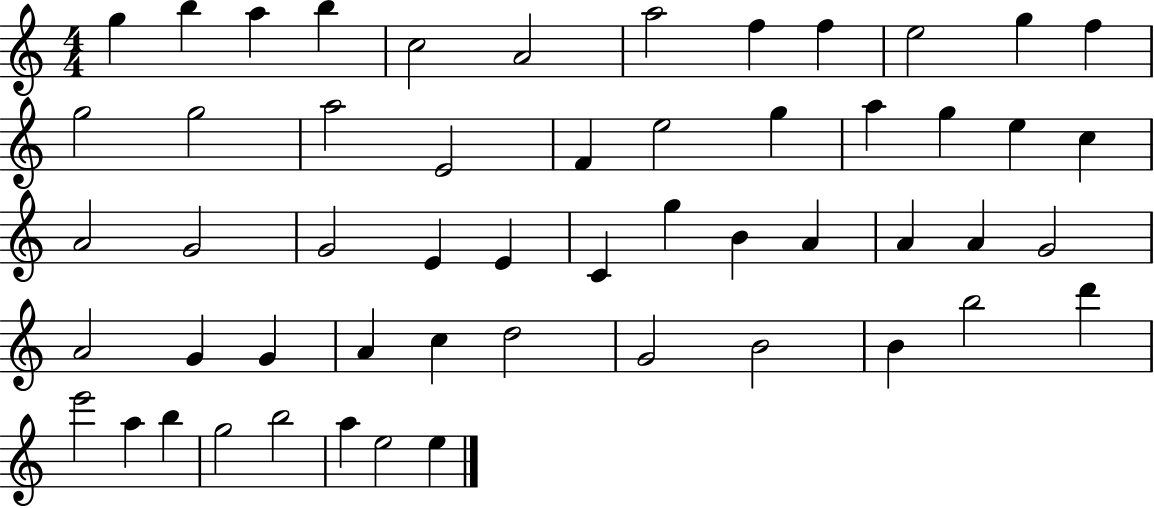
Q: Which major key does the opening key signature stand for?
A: C major